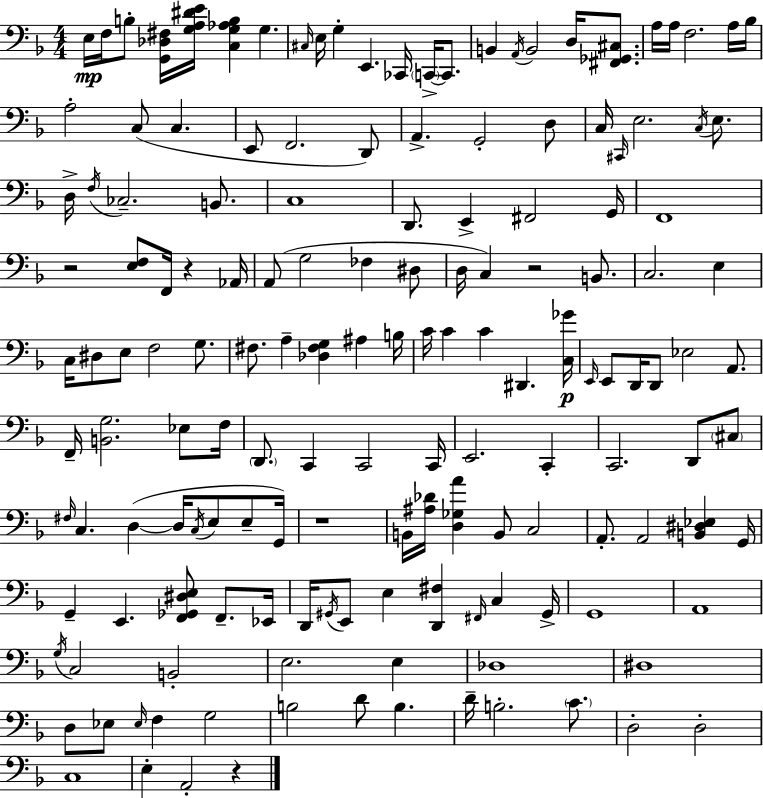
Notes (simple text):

E3/s F3/s B3/e [G2,Db3,F#3]/s [G3,A3,D#4,E4]/s [C3,G3,Ab3,B3]/q G3/q. {C#3/s} E3/s G3/q E2/q. Cb2/s C2/s C2/e. B2/q {A2/s} B2/h D3/s [F#2,Gb2,C#3]/e. A3/s A3/s F3/h. A3/s Bb3/s A3/h C3/e C3/q. E2/e F2/h. D2/e A2/q. G2/h D3/e C3/s {C#2/s} E3/h. {C3/s} E3/e. D3/s {F3/s} Cb3/h. B2/e. C3/w D2/e. E2/q F#2/h G2/s F2/w R/h [E3,F3]/e F2/s R/q Ab2/s A2/e G3/h Fb3/q D#3/e D3/s C3/q R/h B2/e. C3/h. E3/q C3/s D#3/e E3/e F3/h G3/e. F#3/e. A3/q [Db3,F#3,G3]/q A#3/q B3/s C4/s C4/q C4/q D#2/q. [C3,Gb4]/s {E2/s} E2/e D2/s D2/e Eb3/h A2/e. F2/s [B2,G3]/h. Eb3/e F3/s D2/e. C2/q C2/h C2/s E2/h. C2/q C2/h. D2/e C#3/e {F#3/s} C3/q. D3/q D3/s {C3/s} E3/e E3/e G2/s R/w B2/s [A#3,Db4]/s [D3,Gb3,A4]/q B2/e C3/h A2/e. A2/h [B2,D#3,Eb3]/q G2/s G2/q E2/q. [F2,Gb2,D#3,E3]/e F2/e. Eb2/s D2/s {G#2/s} E2/e E3/q [D2,F#3]/q {F#2/s} C3/q G#2/s G2/w A2/w {G3/s} C3/h B2/h E3/h. E3/q Db3/w D#3/w D3/e Eb3/e {Eb3/s} F3/q G3/h B3/h D4/e B3/q. D4/s B3/h. C4/e. D3/h D3/h C3/w E3/q A2/h R/q